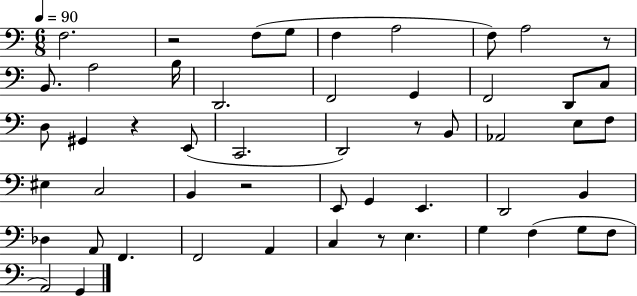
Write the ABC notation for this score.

X:1
T:
M:6/8
L:1/8
Q:1/4=90
K:C clef=bass
F,6 | z4 (F, G, | F,2 A,4 | F,) A,4 z |
B,,3/2 A,4 B,/2 | D,,6 | F,,4 G,,2 | F,,4 D,, C, |
D, ^G,,2 z2 (E,, | C,,6 | D,,4) z B,, | _A,,4 E, F, |
^E,2 C,4 | B,,2 z4 | E,, G,,2 E,,3 | D,,4 B,,2 |
_D,2 A,, F,,3 | F,,4 A,,2 | C,2 z E,3 | G,2 (F,2 G, F, |
A,,4) G,,2 |]